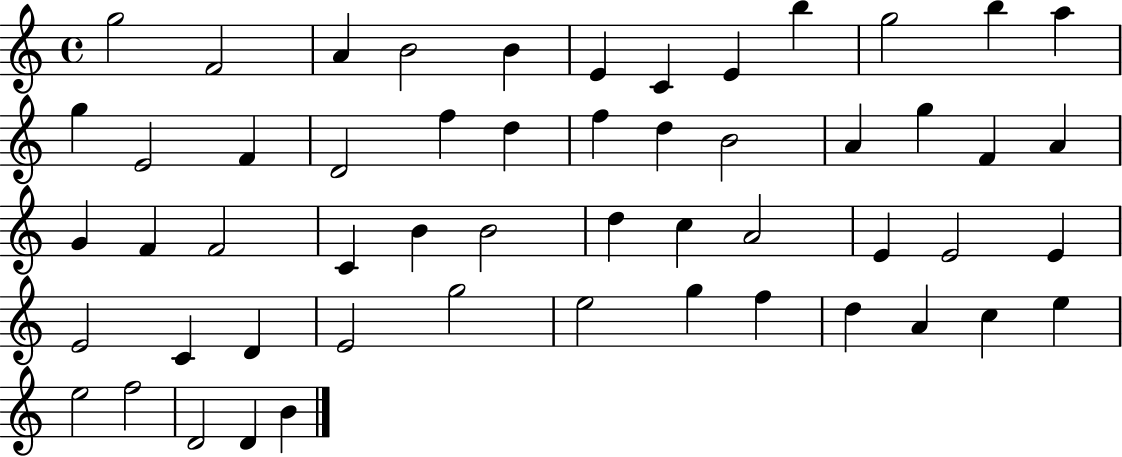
G5/h F4/h A4/q B4/h B4/q E4/q C4/q E4/q B5/q G5/h B5/q A5/q G5/q E4/h F4/q D4/h F5/q D5/q F5/q D5/q B4/h A4/q G5/q F4/q A4/q G4/q F4/q F4/h C4/q B4/q B4/h D5/q C5/q A4/h E4/q E4/h E4/q E4/h C4/q D4/q E4/h G5/h E5/h G5/q F5/q D5/q A4/q C5/q E5/q E5/h F5/h D4/h D4/q B4/q